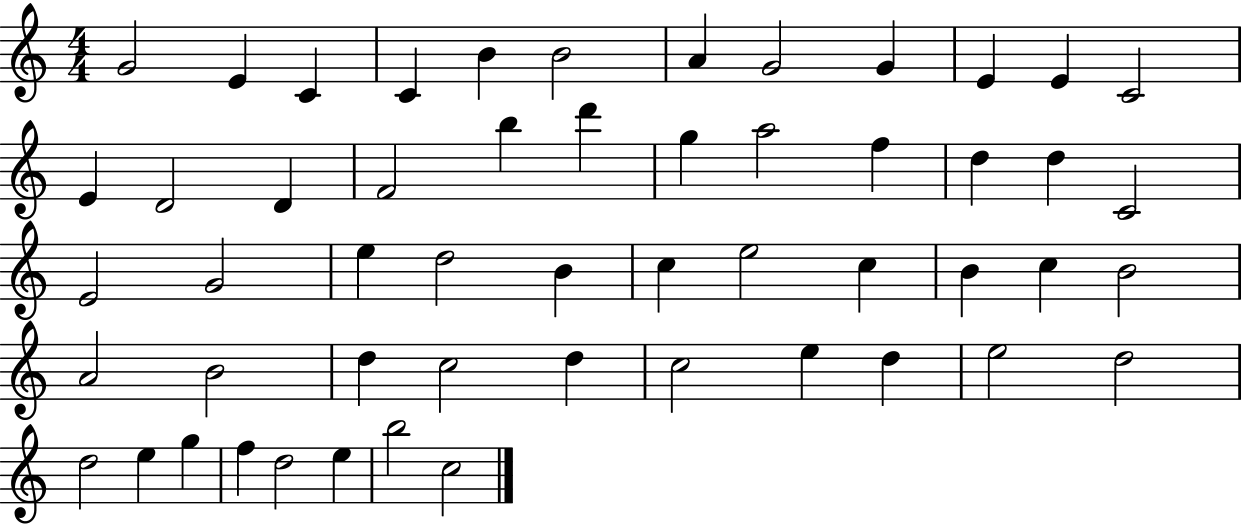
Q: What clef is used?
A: treble